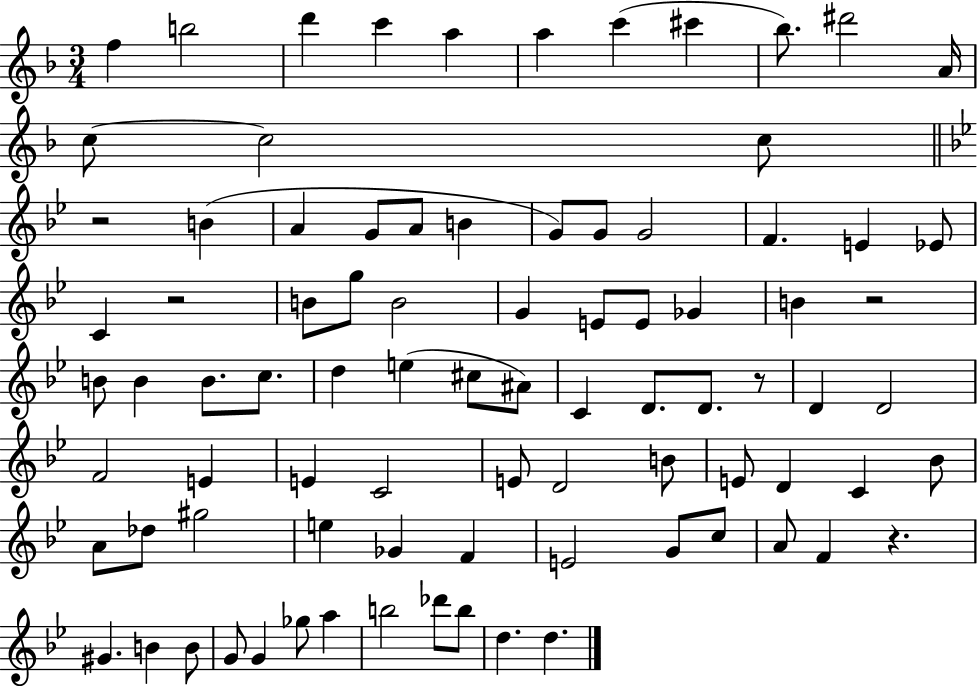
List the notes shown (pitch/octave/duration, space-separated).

F5/q B5/h D6/q C6/q A5/q A5/q C6/q C#6/q Bb5/e. D#6/h A4/s C5/e C5/h C5/e R/h B4/q A4/q G4/e A4/e B4/q G4/e G4/e G4/h F4/q. E4/q Eb4/e C4/q R/h B4/e G5/e B4/h G4/q E4/e E4/e Gb4/q B4/q R/h B4/e B4/q B4/e. C5/e. D5/q E5/q C#5/e A#4/e C4/q D4/e. D4/e. R/e D4/q D4/h F4/h E4/q E4/q C4/h E4/e D4/h B4/e E4/e D4/q C4/q Bb4/e A4/e Db5/e G#5/h E5/q Gb4/q F4/q E4/h G4/e C5/e A4/e F4/q R/q. G#4/q. B4/q B4/e G4/e G4/q Gb5/e A5/q B5/h Db6/e B5/e D5/q. D5/q.